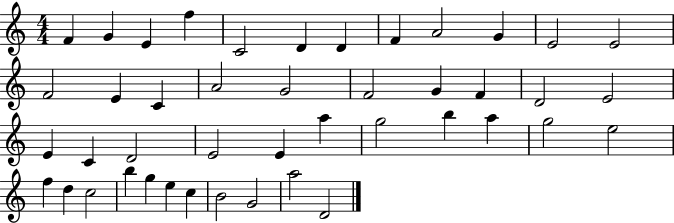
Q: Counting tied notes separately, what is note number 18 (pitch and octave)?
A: F4